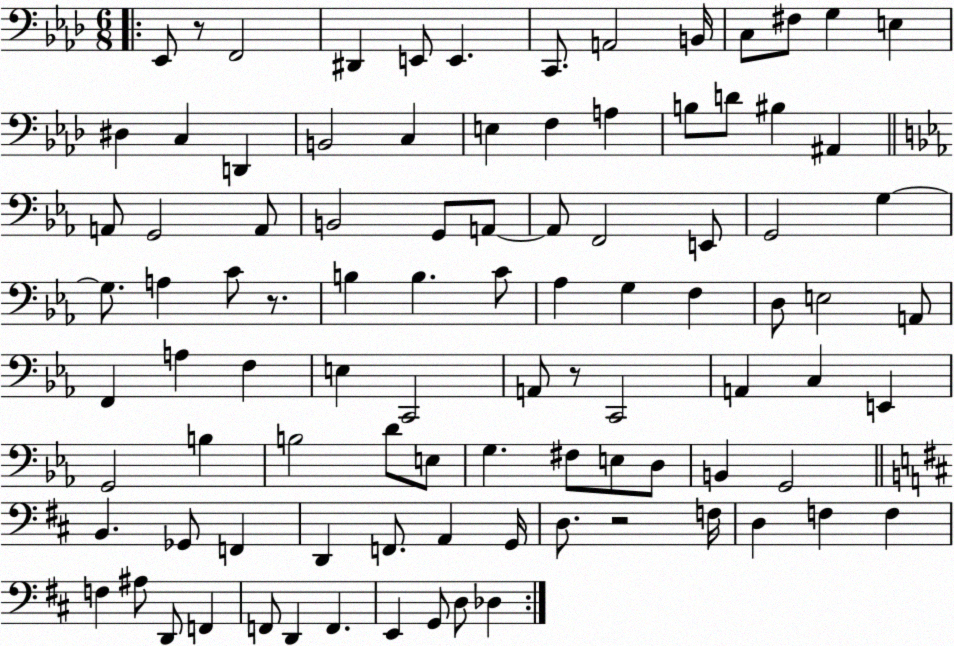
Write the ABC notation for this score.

X:1
T:
M:6/8
L:1/8
K:Ab clef=bass
|: E,, z F,,4 | ^D,,2 =E,, =E,,3 | C,,3/2 =A,,4 =B,,/2 | C, ^F, G,2 =E,2 |
^D,2 C,2 =D,,2 | =B,,4 C,2 | =E,2 F,2 =A,2 | =B, =D ^B,2 ^A,,2 ||
K:Eb clef=bass
=A,, G,,4 =A,, | =B,,4 G,, =A,,- | =A,, F,,4 =E,, | G,,4 G,2- |
G,3/2 =A,2 C z3/2 | =B,2 =B,3 C | A,2 G,2 F,2 | D, =E,4 =A,, |
F,,2 =A,2 F,2 | =E,2 C,,4 | =A,, z C,,4 | =A,,2 C,2 =E,,2 |
G,,4 =B,2 | =B,4 D =E, | G,3 ^F, =E, D, | =B,,2 G,,4 ||
K:D clef=bass
B,,3 _G,, =F,,2 | D,,2 =F,,3/2 A,,2 G,,/2 | D,3/2 z4 =F,/2 | D,2 =F,2 =F,2 |
=F,2 ^A, D,, =F,,2 | =F,, D,,2 =F,,3 | E,,2 G,, D, _D,2 :|